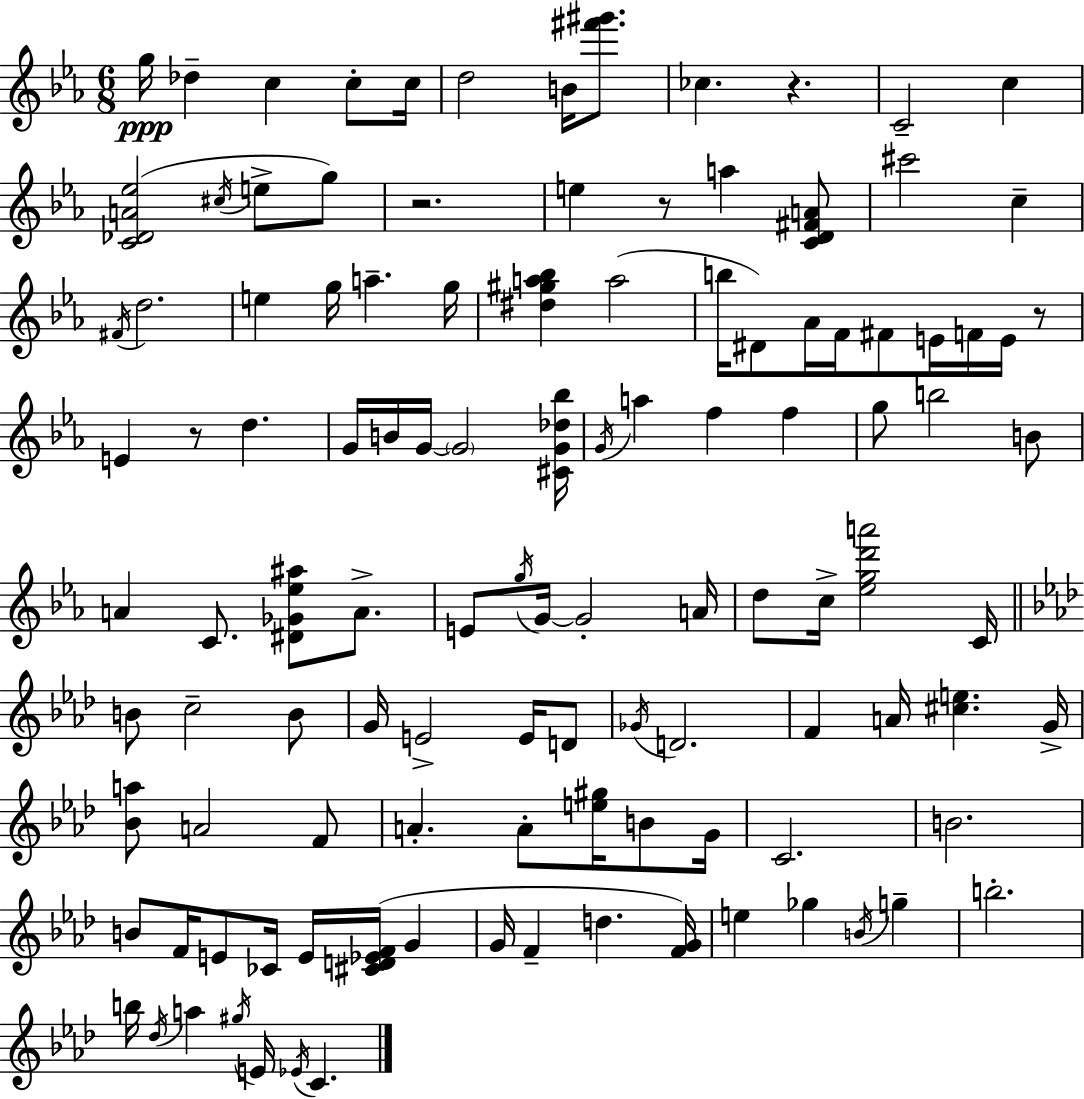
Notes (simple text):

G5/s Db5/q C5/q C5/e C5/s D5/h B4/s [F#6,G#6]/e. Cb5/q. R/q. C4/h C5/q [C4,Db4,A4,Eb5]/h {C#5/s} E5/e G5/e R/h. E5/q R/e A5/q [C4,D4,F#4,A4]/e C#6/h C5/q {F#4/s} D5/h. E5/q G5/s A5/q. G5/s [D#5,G#5,A5,Bb5]/q A5/h B5/s D#4/e Ab4/s F4/s F#4/e E4/s F4/s E4/s R/e E4/q R/e D5/q. G4/s B4/s G4/s G4/h [C#4,G4,Db5,Bb5]/s {G4/s} A5/q F5/q F5/q G5/e B5/h B4/e A4/q C4/e. [D#4,Gb4,Eb5,A#5]/e A4/e. E4/e {G5/s} G4/s G4/h A4/s D5/e C5/s [Eb5,G5,D6,A6]/h C4/s B4/e C5/h B4/e G4/s E4/h E4/s D4/e {Gb4/s} D4/h. F4/q A4/s [C#5,E5]/q. G4/s [Bb4,A5]/e A4/h F4/e A4/q. A4/e [E5,G#5]/s B4/e G4/s C4/h. B4/h. B4/e F4/s E4/e Cb4/s E4/s [C#4,D4,Eb4,F4]/s G4/q G4/s F4/q D5/q. [F4,G4]/s E5/q Gb5/q {B4/s} G5/q B5/h. B5/s {Db5/s} A5/q {G#5/s} E4/s {Eb4/s} C4/q.